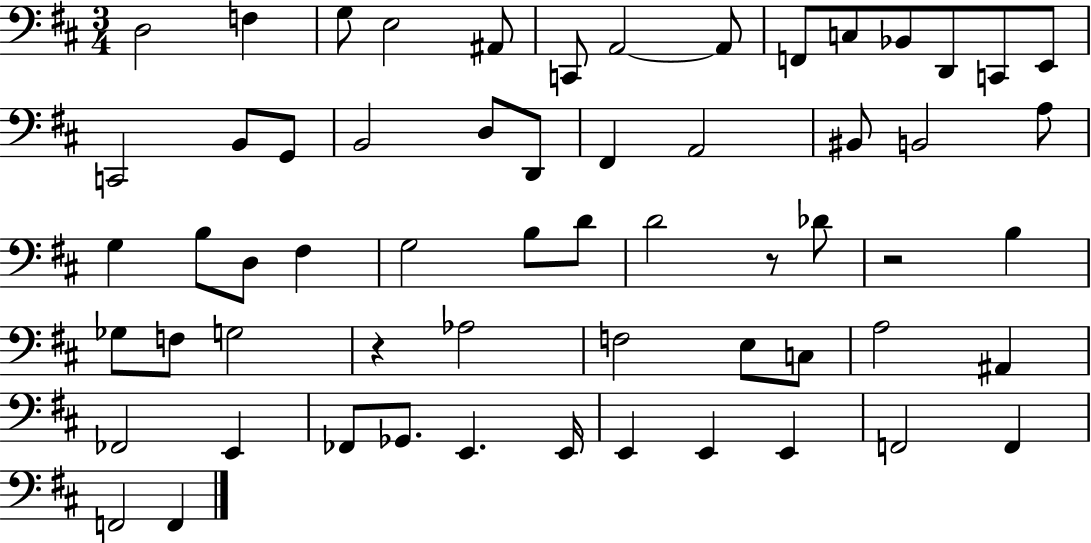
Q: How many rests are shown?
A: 3